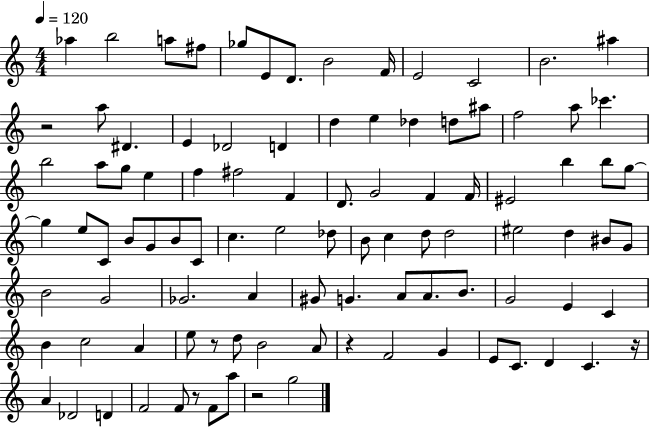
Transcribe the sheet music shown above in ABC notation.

X:1
T:
M:4/4
L:1/8
Q:1/4=120
K:C
_a2 b4 =a ^f | _g E D3/2 B4 F/2 | E4 C4 | B6 ^a2 |
z4 a ^D3 | E2 _D4 =D2 | d2 e2 _d2 =d ^a | f4 a _c'3 |
b4 a g e2 | f2 ^f4 =F2 | D3/2 G4 F2 F/2 | ^E4 b2 b g- |
g2 e C B G B C | c3 e4 _d | B c2 d d4 | ^e4 d2 ^B G |
B4 G4 | _G6 A2 | ^G =G3 A A3/2 B3/2 | G4 E2 C2 |
B2 c4 A2 | e z d B4 A | z2 F4 G2 | E C3/2 D2 C3 z/2 |
A2 _D4 =D2 | F4 F z F a | z4 g4 |]